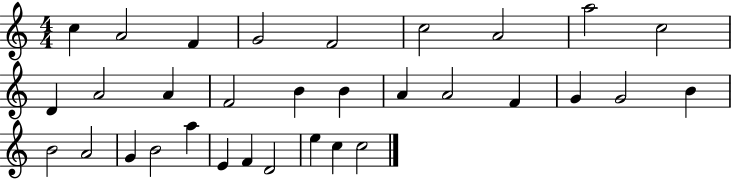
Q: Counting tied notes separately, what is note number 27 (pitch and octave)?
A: E4